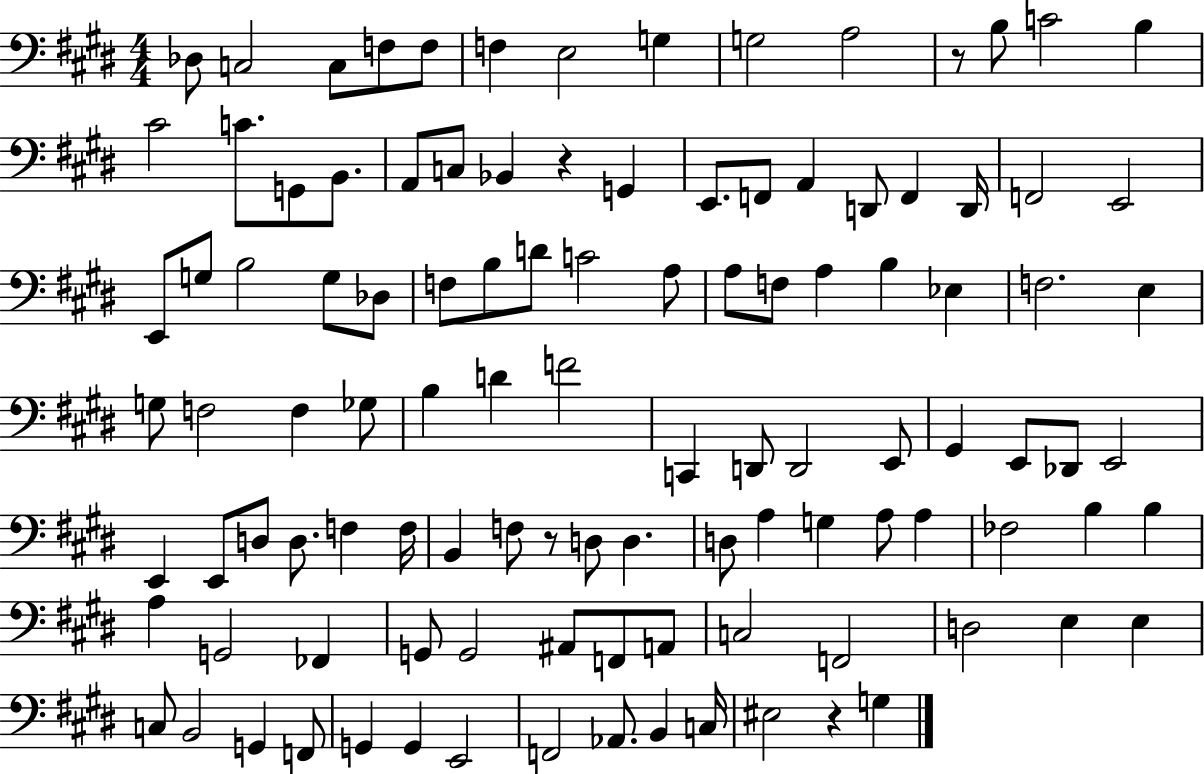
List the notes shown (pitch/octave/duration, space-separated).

Db3/e C3/h C3/e F3/e F3/e F3/q E3/h G3/q G3/h A3/h R/e B3/e C4/h B3/q C#4/h C4/e. G2/e B2/e. A2/e C3/e Bb2/q R/q G2/q E2/e. F2/e A2/q D2/e F2/q D2/s F2/h E2/h E2/e G3/e B3/h G3/e Db3/e F3/e B3/e D4/e C4/h A3/e A3/e F3/e A3/q B3/q Eb3/q F3/h. E3/q G3/e F3/h F3/q Gb3/e B3/q D4/q F4/h C2/q D2/e D2/h E2/e G#2/q E2/e Db2/e E2/h E2/q E2/e D3/e D3/e. F3/q F3/s B2/q F3/e R/e D3/e D3/q. D3/e A3/q G3/q A3/e A3/q Fb3/h B3/q B3/q A3/q G2/h Fb2/q G2/e G2/h A#2/e F2/e A2/e C3/h F2/h D3/h E3/q E3/q C3/e B2/h G2/q F2/e G2/q G2/q E2/h F2/h Ab2/e. B2/q C3/s E#3/h R/q G3/q